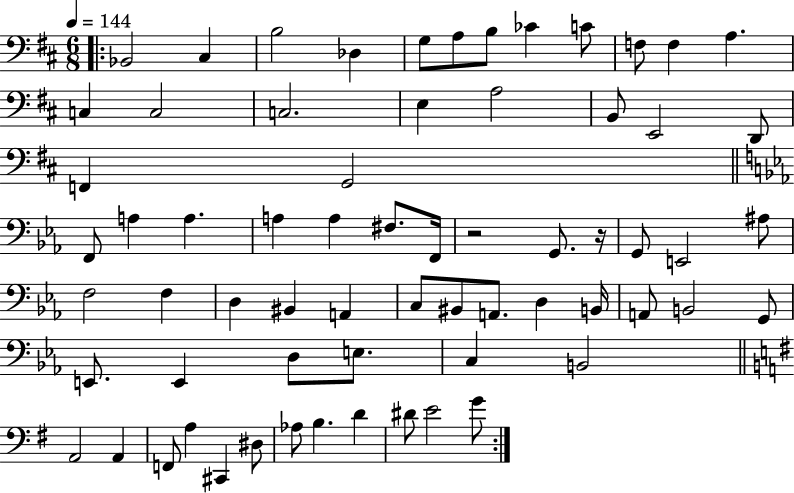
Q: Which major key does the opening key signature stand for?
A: D major